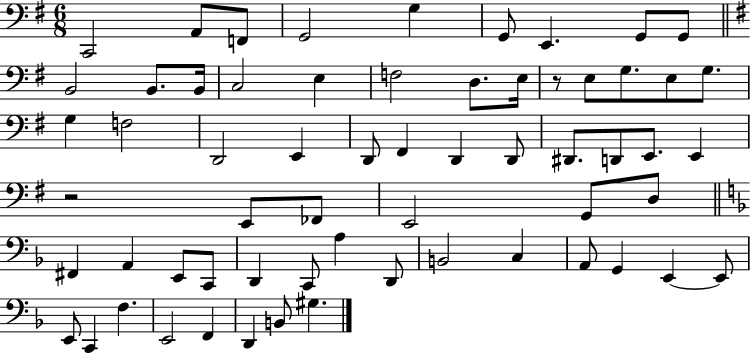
{
  \clef bass
  \numericTimeSignature
  \time 6/8
  \key g \major
  c,2 a,8 f,8 | g,2 g4 | g,8 e,4. g,8 g,8 | \bar "||" \break \key g \major b,2 b,8. b,16 | c2 e4 | f2 d8. e16 | r8 e8 g8. e8 g8. | \break g4 f2 | d,2 e,4 | d,8 fis,4 d,4 d,8 | dis,8. d,8 e,8. e,4 | \break r2 e,8 fes,8 | e,2 g,8 d8 | \bar "||" \break \key d \minor fis,4 a,4 e,8 c,8 | d,4 c,8 a4 d,8 | b,2 c4 | a,8 g,4 e,4~ e,8 | \break e,8 c,4 f4. | e,2 f,4 | d,4 b,8 gis4. | \bar "|."
}